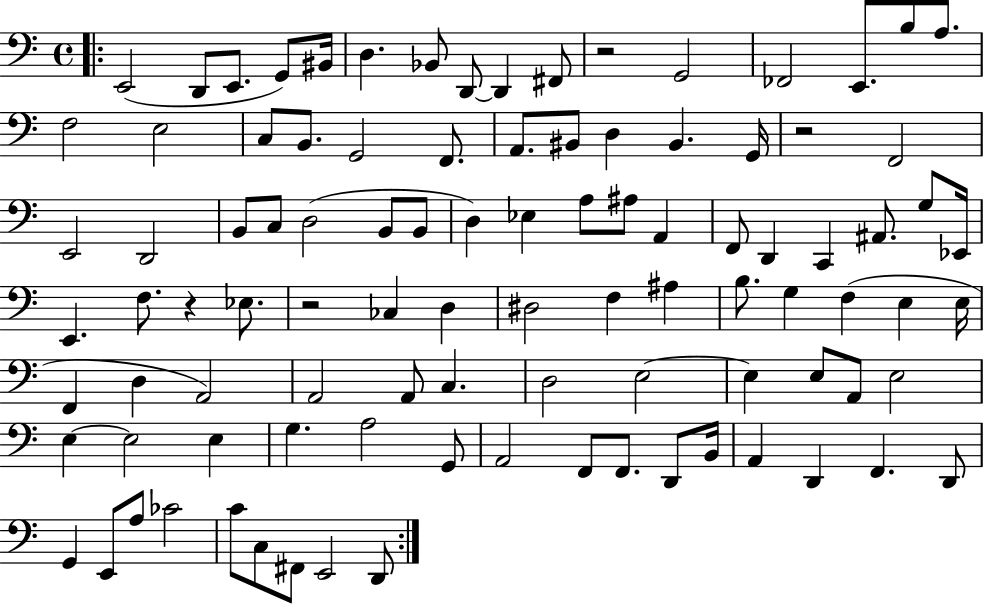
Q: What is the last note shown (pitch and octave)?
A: D2